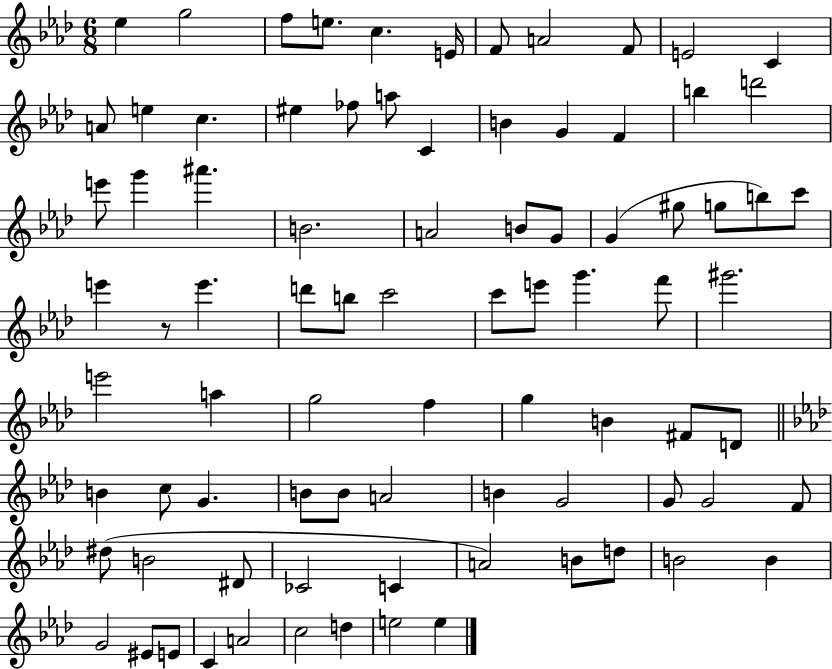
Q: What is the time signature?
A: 6/8